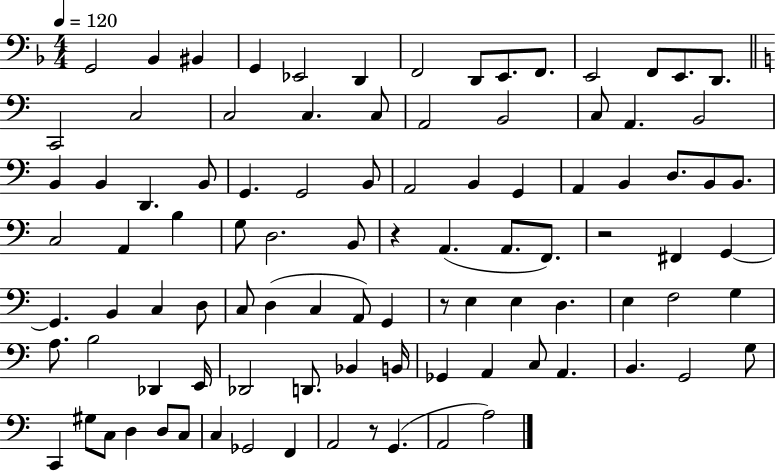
G2/h Bb2/q B#2/q G2/q Eb2/h D2/q F2/h D2/e E2/e. F2/e. E2/h F2/e E2/e. D2/e. C2/h C3/h C3/h C3/q. C3/e A2/h B2/h C3/e A2/q. B2/h B2/q B2/q D2/q. B2/e G2/q. G2/h B2/e A2/h B2/q G2/q A2/q B2/q D3/e. B2/e B2/e. C3/h A2/q B3/q G3/e D3/h. B2/e R/q A2/q. A2/e. F2/e. R/h F#2/q G2/q G2/q. B2/q C3/q D3/e C3/e D3/q C3/q A2/e G2/q R/e E3/q E3/q D3/q. E3/q F3/h G3/q A3/e. B3/h Db2/q E2/s Db2/h D2/e. Bb2/q B2/s Gb2/q A2/q C3/e A2/q. B2/q. G2/h G3/e C2/q G#3/e C3/e D3/q D3/e C3/e C3/q Gb2/h F2/q A2/h R/e G2/q. A2/h A3/h